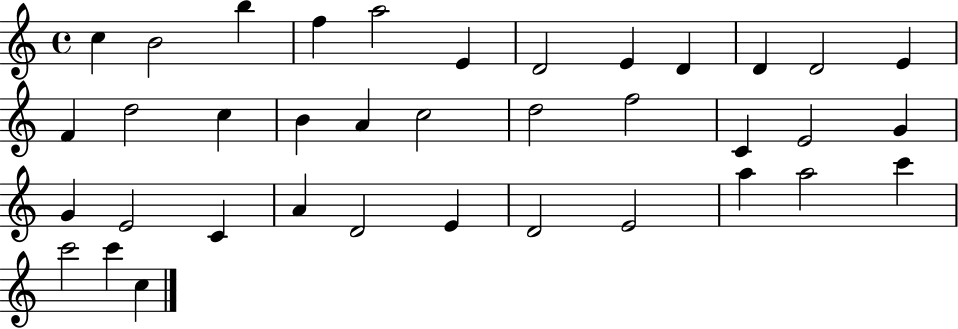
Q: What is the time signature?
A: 4/4